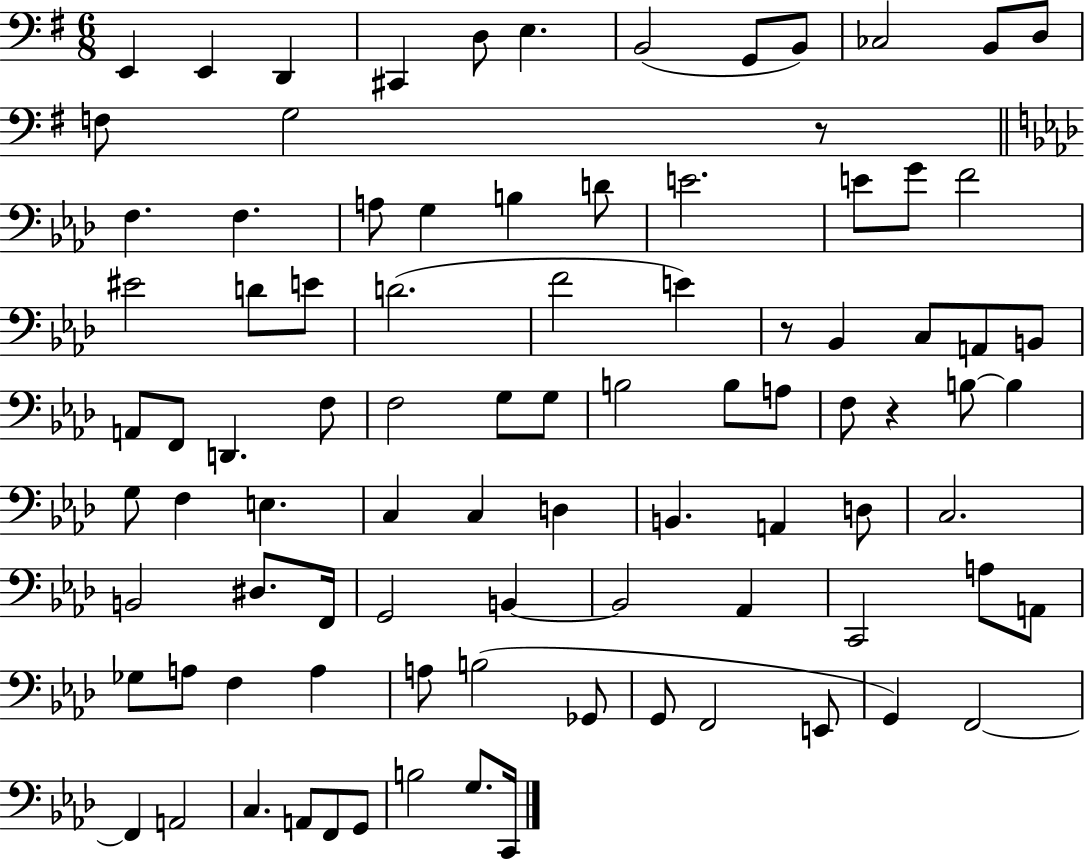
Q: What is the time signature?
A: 6/8